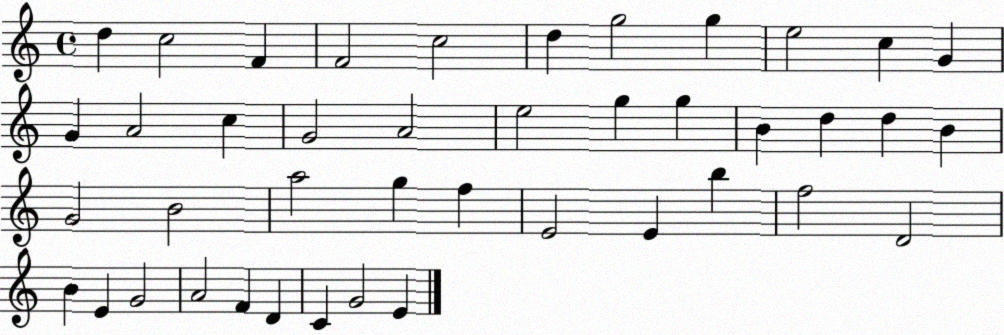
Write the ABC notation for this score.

X:1
T:
M:C
L:1/8
K:C
d2 c4 F2 | F4 c4 | d2 g4 g2 | e4 c2 G2 |
G2 A4 c2 | G4 A4 | e4 g2 g2 | B2 d2 d2 B2 |
G4 B4 | a4 g2 f2 | E4 E2 b2 | f4 D4 |
B2 E2 G4 | A4 F2 D2 | C2 G4 E2 |]